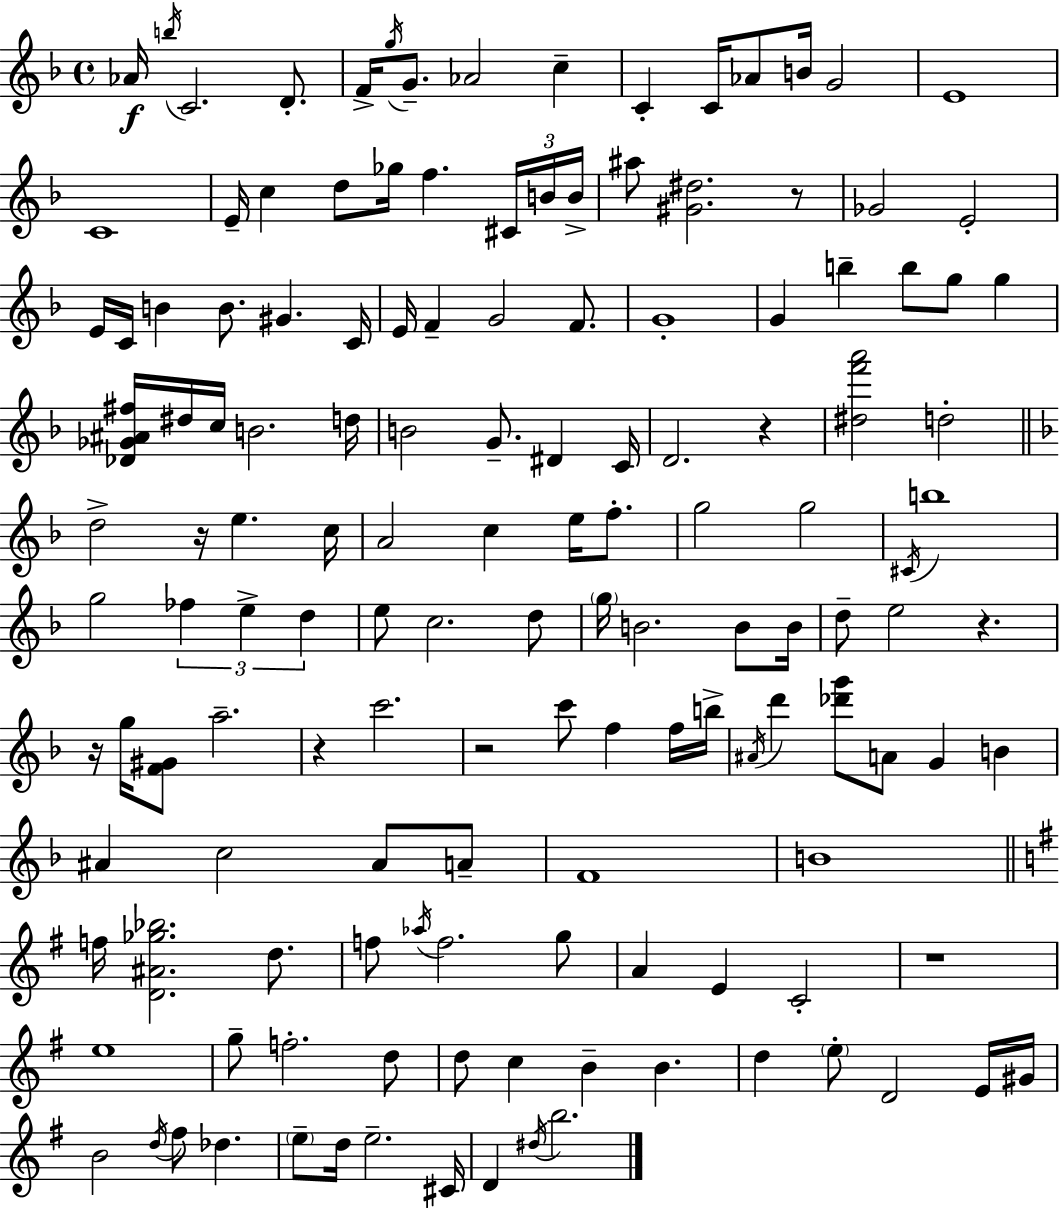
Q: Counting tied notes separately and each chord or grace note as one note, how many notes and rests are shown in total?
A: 142